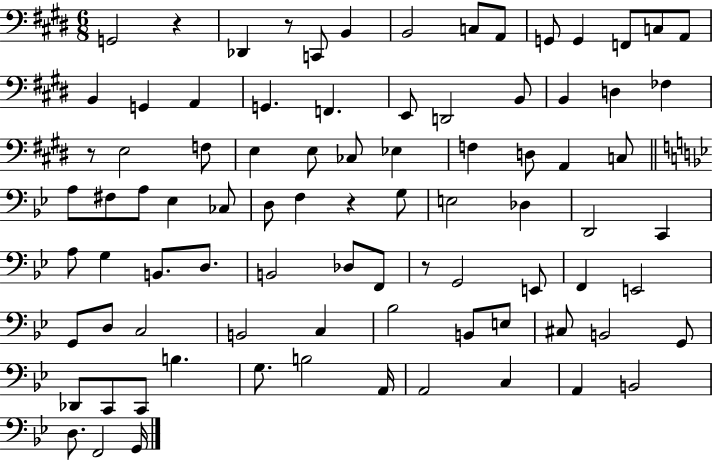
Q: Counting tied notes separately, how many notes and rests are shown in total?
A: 86